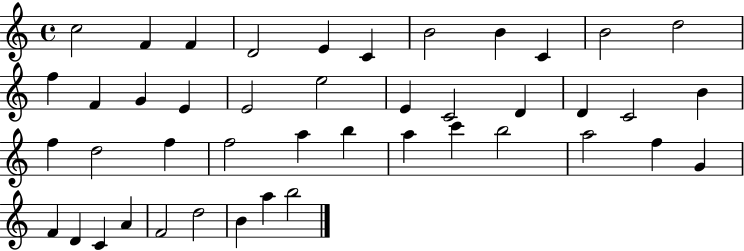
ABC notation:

X:1
T:
M:C
L:1/8
K:C
c4 F2 F2 | D4 E2 C2 | B4 B2 C2 | B4 d4 |
f2 F2 G2 E2 | E4 e4 | E2 C4 D2 | D2 C4 B2 |
f2 d4 f2 | f4 a2 b2 | a2 c'2 b4 | a4 f2 G2 |
F2 D2 C2 A2 | F4 d4 | B2 a2 b4 |]